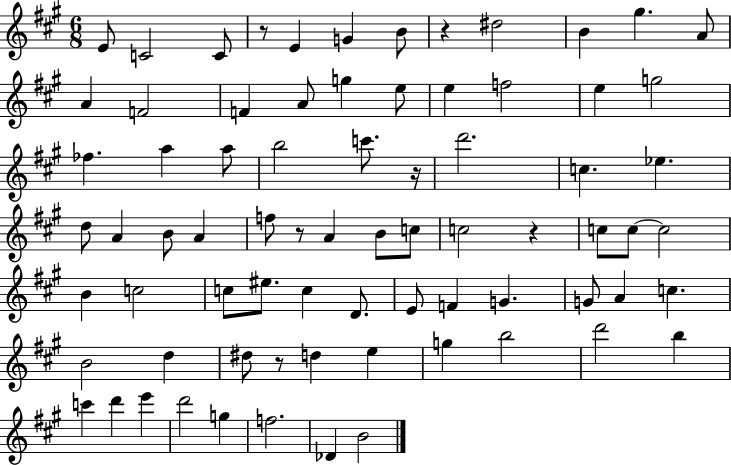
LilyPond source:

{
  \clef treble
  \numericTimeSignature
  \time 6/8
  \key a \major
  e'8 c'2 c'8 | r8 e'4 g'4 b'8 | r4 dis''2 | b'4 gis''4. a'8 | \break a'4 f'2 | f'4 a'8 g''4 e''8 | e''4 f''2 | e''4 g''2 | \break fes''4. a''4 a''8 | b''2 c'''8. r16 | d'''2. | c''4. ees''4. | \break d''8 a'4 b'8 a'4 | f''8 r8 a'4 b'8 c''8 | c''2 r4 | c''8 c''8~ c''2 | \break b'4 c''2 | c''8 eis''8. c''4 d'8. | e'8 f'4 g'4. | g'8 a'4 c''4. | \break b'2 d''4 | dis''8 r8 d''4 e''4 | g''4 b''2 | d'''2 b''4 | \break c'''4 d'''4 e'''4 | d'''2 g''4 | f''2. | des'4 b'2 | \break \bar "|."
}